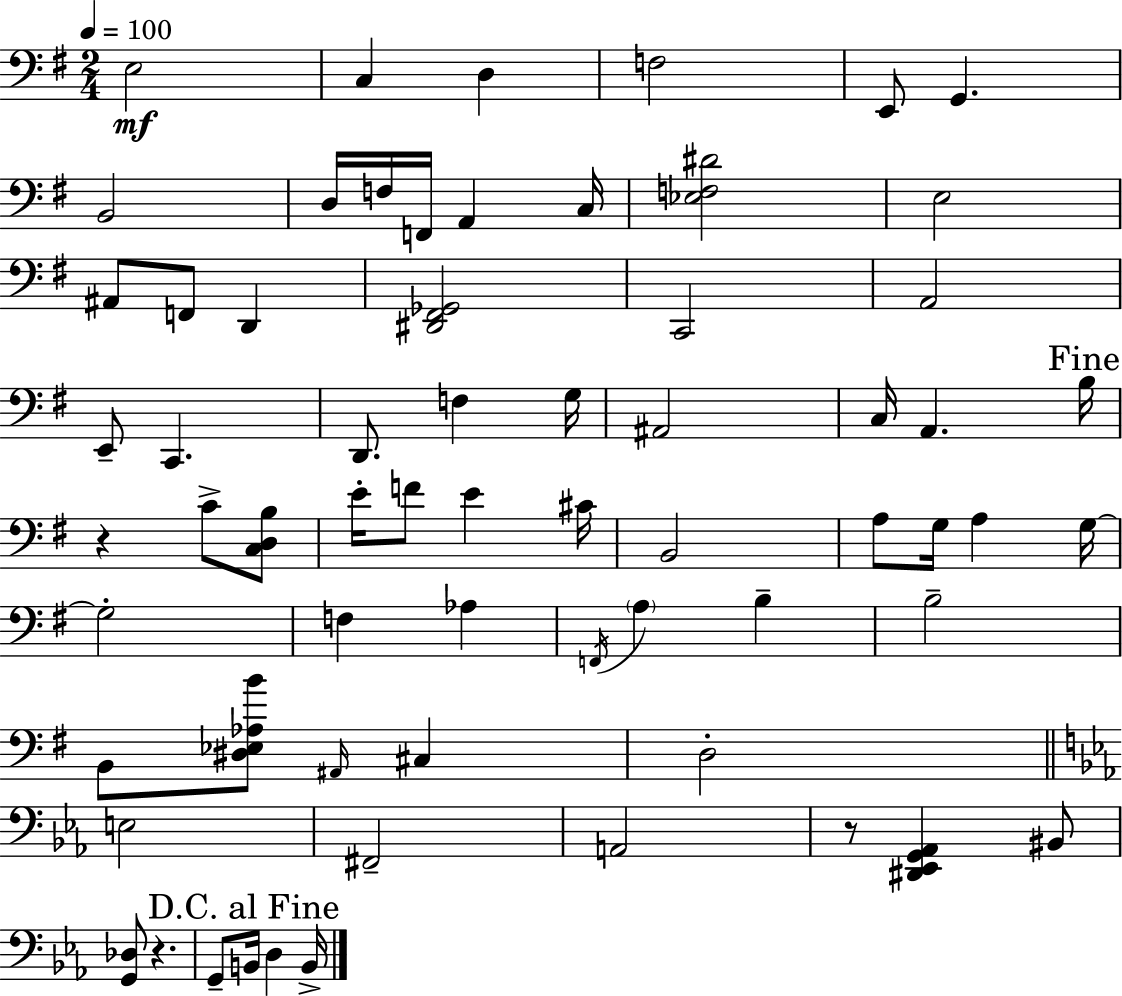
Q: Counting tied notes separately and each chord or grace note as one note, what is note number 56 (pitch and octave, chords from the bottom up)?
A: [D#2,Eb2,G2,Ab2]